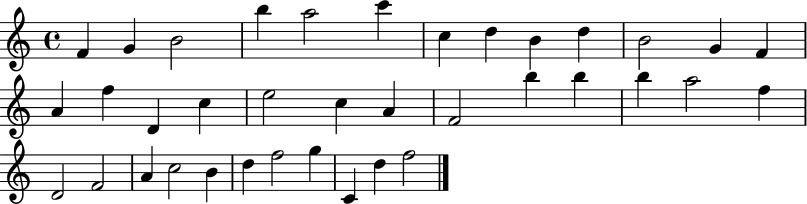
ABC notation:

X:1
T:
M:C
L:1/8
K:C
F2 G2 B4 | b2 a4 c'2 | c2 d2 B2 d2 | B4 G2 F2 |
A2 f2 D2 c2 | e4 c2 A2 | F4 b2 b2 | b2 a4 f2 |
D4 F4 | A2 c4 B2 | d2 f4 g2 | C2 d2 f4 |]